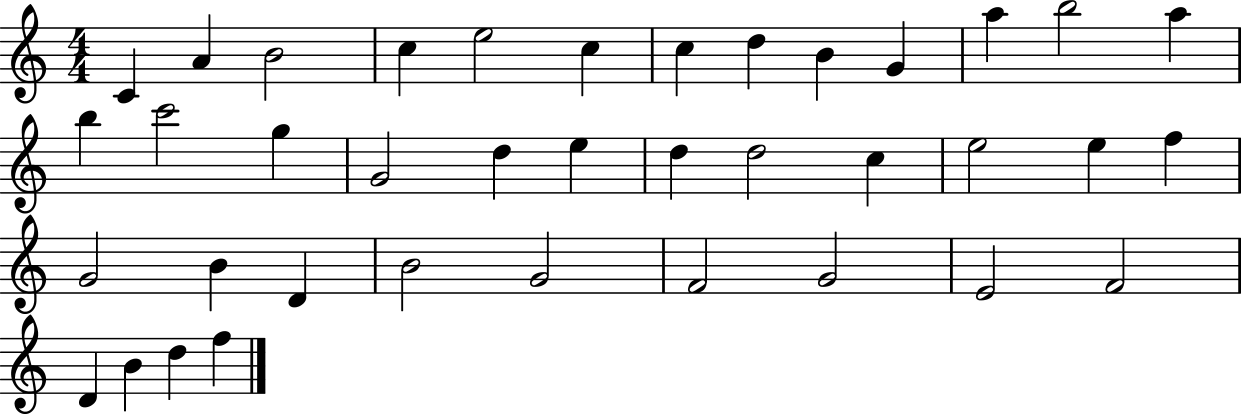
C4/q A4/q B4/h C5/q E5/h C5/q C5/q D5/q B4/q G4/q A5/q B5/h A5/q B5/q C6/h G5/q G4/h D5/q E5/q D5/q D5/h C5/q E5/h E5/q F5/q G4/h B4/q D4/q B4/h G4/h F4/h G4/h E4/h F4/h D4/q B4/q D5/q F5/q